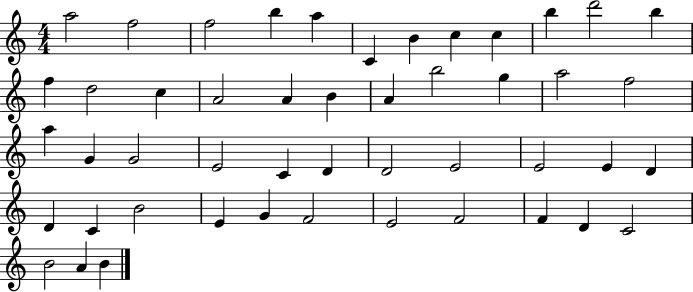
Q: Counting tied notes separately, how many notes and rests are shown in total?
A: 48